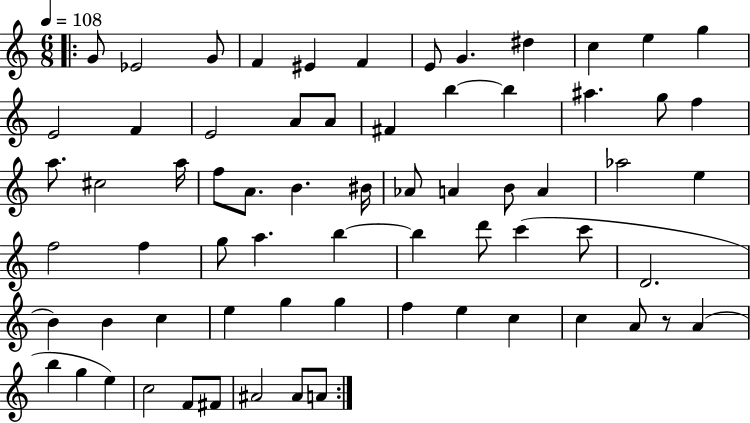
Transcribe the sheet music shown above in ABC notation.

X:1
T:
M:6/8
L:1/8
Q:1/4=108
K:C
|: G _E4 G | F2 ^E2 F2 | E G3 ^d2 | c2 e2 g2 |
E4 F2 | E4 A A | ^F2 b2- b2 | ^a3 g f2 |
a3/2 ^c4 a/2 | f A3/2 B3 ^B/2 | _A =A2 B =A2 | _a4 e2 |
f4 f2 | g a3 b2- | b2 d' (c'2 c' | D6 |
B2) B2 c2 | e2 g2 g2 | f2 e2 c2 | c2 A z (A2 |
b2 g2 e2) | c4 F ^F | ^A4 ^A =A :|